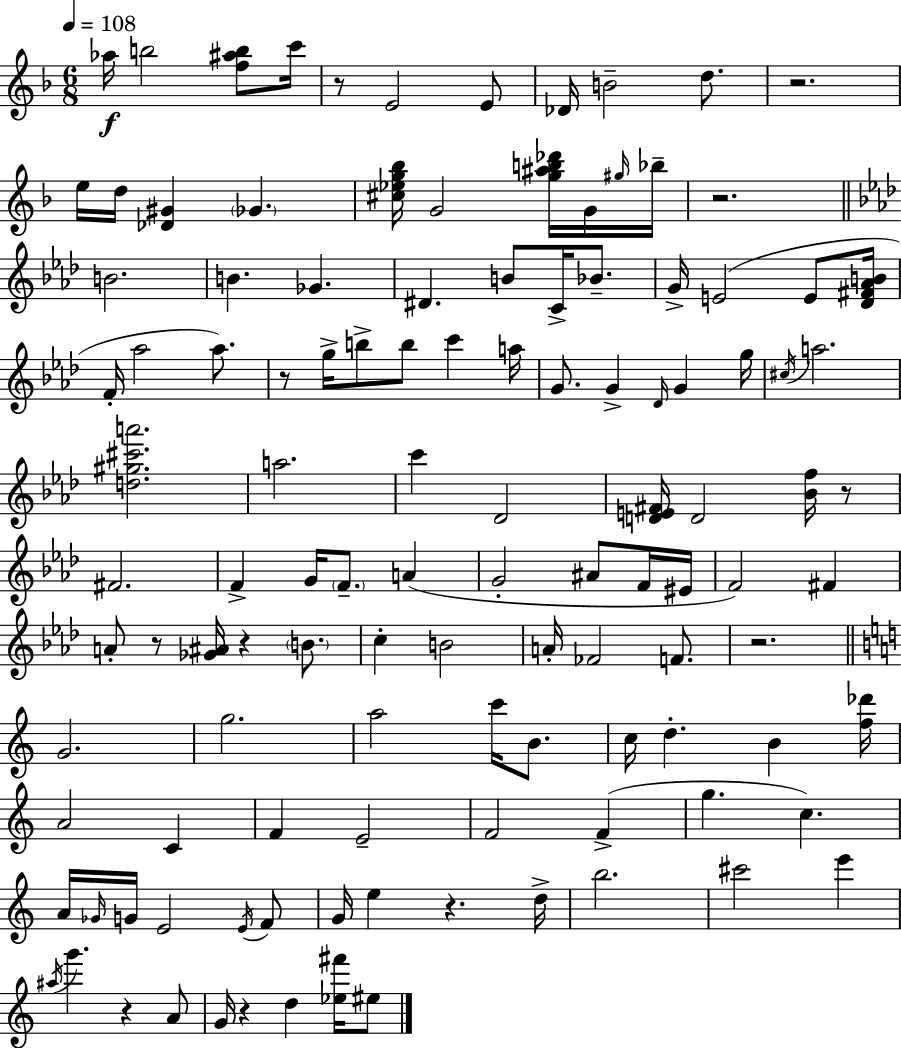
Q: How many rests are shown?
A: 11